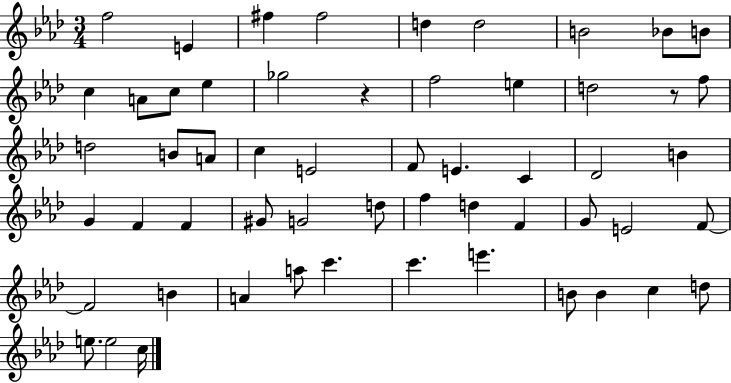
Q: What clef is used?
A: treble